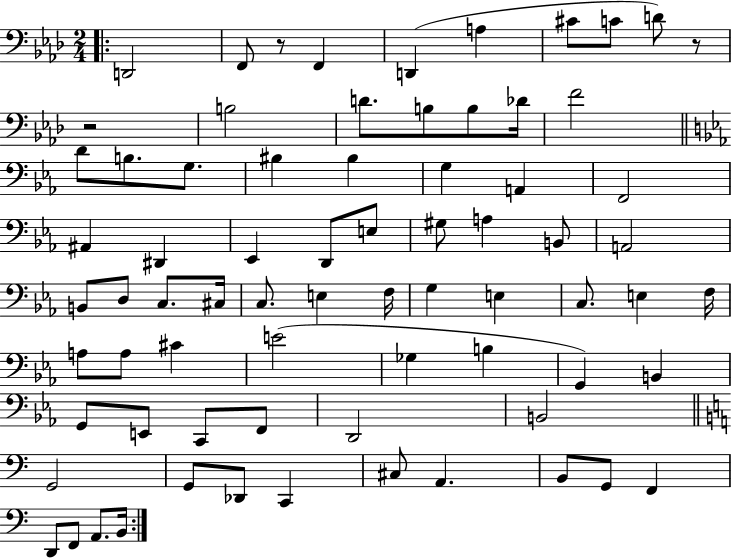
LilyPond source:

{
  \clef bass
  \numericTimeSignature
  \time 2/4
  \key aes \major
  \repeat volta 2 { \bar ".|:" d,2 | f,8 r8 f,4 | d,4( a4 | cis'8 c'8 d'8) r8 | \break r2 | b2 | d'8. b8 b8 des'16 | f'2 | \break \bar "||" \break \key c \minor d'8 b8. g8. | bis4 bis4 | g4 a,4 | f,2 | \break ais,4 dis,4 | ees,4 d,8 e8 | gis8 a4 b,8 | a,2 | \break b,8 d8 c8. cis16 | c8. e4 f16 | g4 e4 | c8. e4 f16 | \break a8 a8 cis'4 | e'2( | ges4 b4 | g,4) b,4 | \break g,8 e,8 c,8 f,8 | d,2 | b,2 | \bar "||" \break \key a \minor g,2 | g,8 des,8 c,4 | cis8 a,4. | b,8 g,8 f,4 | \break d,8 f,8 a,8. b,16 | }
}